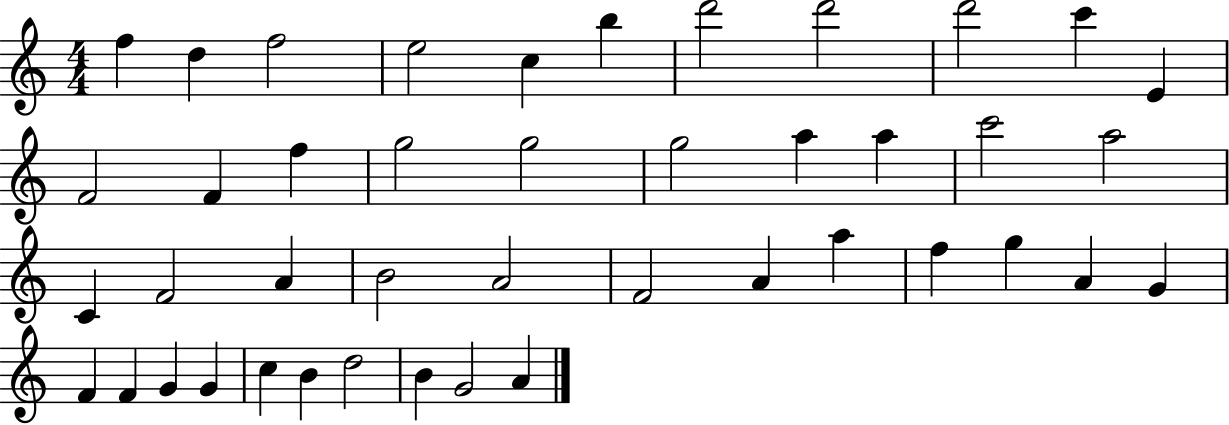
{
  \clef treble
  \numericTimeSignature
  \time 4/4
  \key c \major
  f''4 d''4 f''2 | e''2 c''4 b''4 | d'''2 d'''2 | d'''2 c'''4 e'4 | \break f'2 f'4 f''4 | g''2 g''2 | g''2 a''4 a''4 | c'''2 a''2 | \break c'4 f'2 a'4 | b'2 a'2 | f'2 a'4 a''4 | f''4 g''4 a'4 g'4 | \break f'4 f'4 g'4 g'4 | c''4 b'4 d''2 | b'4 g'2 a'4 | \bar "|."
}